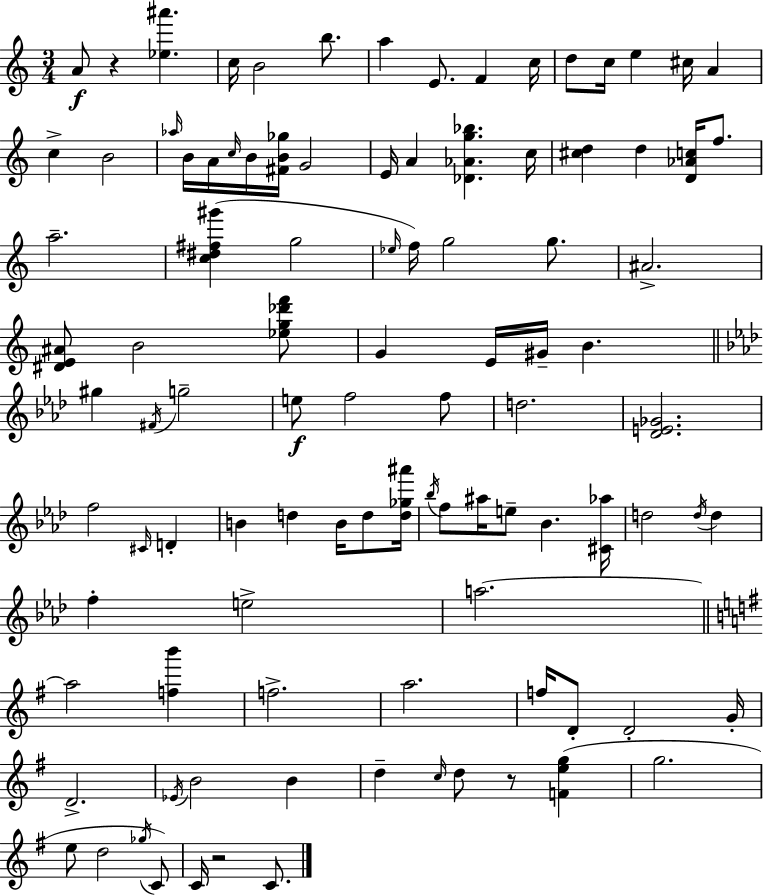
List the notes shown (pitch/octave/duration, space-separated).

A4/e R/q [Eb5,A#6]/q. C5/s B4/h B5/e. A5/q E4/e. F4/q C5/s D5/e C5/s E5/q C#5/s A4/q C5/q B4/h {Ab5/s} B4/s A4/s {C5/s} B4/s [F#4,B4,Gb5]/s G4/h E4/s A4/q [Db4,Ab4,G5,Bb5]/q. C5/s [C#5,D5]/q D5/q [D4,Ab4,C5]/s F5/e. A5/h. [C5,D#5,F#5,G#6]/q G5/h {Eb5/s} F5/s G5/h G5/e. A#4/h. [D#4,E4,A#4]/e B4/h [Eb5,G5,Db6,F6]/e G4/q E4/s G#4/s B4/q. G#5/q {F#4/s} G5/h E5/e F5/h F5/e D5/h. [Db4,E4,Gb4]/h. F5/h {C#4/s} D4/q B4/q D5/q B4/s D5/e [D5,Gb5,A#6]/s {Bb5/s} F5/e A#5/s E5/e Bb4/q. [C#4,Ab5]/s D5/h {D5/s} D5/q F5/q E5/h A5/h. A5/h [F5,B6]/q F5/h. A5/h. F5/s D4/e D4/h G4/s D4/h. {Eb4/s} B4/h B4/q D5/q {C5/s} D5/e R/e [F4,E5,G5]/q G5/h. E5/e D5/h {Gb5/s} C4/e C4/s R/h C4/e.